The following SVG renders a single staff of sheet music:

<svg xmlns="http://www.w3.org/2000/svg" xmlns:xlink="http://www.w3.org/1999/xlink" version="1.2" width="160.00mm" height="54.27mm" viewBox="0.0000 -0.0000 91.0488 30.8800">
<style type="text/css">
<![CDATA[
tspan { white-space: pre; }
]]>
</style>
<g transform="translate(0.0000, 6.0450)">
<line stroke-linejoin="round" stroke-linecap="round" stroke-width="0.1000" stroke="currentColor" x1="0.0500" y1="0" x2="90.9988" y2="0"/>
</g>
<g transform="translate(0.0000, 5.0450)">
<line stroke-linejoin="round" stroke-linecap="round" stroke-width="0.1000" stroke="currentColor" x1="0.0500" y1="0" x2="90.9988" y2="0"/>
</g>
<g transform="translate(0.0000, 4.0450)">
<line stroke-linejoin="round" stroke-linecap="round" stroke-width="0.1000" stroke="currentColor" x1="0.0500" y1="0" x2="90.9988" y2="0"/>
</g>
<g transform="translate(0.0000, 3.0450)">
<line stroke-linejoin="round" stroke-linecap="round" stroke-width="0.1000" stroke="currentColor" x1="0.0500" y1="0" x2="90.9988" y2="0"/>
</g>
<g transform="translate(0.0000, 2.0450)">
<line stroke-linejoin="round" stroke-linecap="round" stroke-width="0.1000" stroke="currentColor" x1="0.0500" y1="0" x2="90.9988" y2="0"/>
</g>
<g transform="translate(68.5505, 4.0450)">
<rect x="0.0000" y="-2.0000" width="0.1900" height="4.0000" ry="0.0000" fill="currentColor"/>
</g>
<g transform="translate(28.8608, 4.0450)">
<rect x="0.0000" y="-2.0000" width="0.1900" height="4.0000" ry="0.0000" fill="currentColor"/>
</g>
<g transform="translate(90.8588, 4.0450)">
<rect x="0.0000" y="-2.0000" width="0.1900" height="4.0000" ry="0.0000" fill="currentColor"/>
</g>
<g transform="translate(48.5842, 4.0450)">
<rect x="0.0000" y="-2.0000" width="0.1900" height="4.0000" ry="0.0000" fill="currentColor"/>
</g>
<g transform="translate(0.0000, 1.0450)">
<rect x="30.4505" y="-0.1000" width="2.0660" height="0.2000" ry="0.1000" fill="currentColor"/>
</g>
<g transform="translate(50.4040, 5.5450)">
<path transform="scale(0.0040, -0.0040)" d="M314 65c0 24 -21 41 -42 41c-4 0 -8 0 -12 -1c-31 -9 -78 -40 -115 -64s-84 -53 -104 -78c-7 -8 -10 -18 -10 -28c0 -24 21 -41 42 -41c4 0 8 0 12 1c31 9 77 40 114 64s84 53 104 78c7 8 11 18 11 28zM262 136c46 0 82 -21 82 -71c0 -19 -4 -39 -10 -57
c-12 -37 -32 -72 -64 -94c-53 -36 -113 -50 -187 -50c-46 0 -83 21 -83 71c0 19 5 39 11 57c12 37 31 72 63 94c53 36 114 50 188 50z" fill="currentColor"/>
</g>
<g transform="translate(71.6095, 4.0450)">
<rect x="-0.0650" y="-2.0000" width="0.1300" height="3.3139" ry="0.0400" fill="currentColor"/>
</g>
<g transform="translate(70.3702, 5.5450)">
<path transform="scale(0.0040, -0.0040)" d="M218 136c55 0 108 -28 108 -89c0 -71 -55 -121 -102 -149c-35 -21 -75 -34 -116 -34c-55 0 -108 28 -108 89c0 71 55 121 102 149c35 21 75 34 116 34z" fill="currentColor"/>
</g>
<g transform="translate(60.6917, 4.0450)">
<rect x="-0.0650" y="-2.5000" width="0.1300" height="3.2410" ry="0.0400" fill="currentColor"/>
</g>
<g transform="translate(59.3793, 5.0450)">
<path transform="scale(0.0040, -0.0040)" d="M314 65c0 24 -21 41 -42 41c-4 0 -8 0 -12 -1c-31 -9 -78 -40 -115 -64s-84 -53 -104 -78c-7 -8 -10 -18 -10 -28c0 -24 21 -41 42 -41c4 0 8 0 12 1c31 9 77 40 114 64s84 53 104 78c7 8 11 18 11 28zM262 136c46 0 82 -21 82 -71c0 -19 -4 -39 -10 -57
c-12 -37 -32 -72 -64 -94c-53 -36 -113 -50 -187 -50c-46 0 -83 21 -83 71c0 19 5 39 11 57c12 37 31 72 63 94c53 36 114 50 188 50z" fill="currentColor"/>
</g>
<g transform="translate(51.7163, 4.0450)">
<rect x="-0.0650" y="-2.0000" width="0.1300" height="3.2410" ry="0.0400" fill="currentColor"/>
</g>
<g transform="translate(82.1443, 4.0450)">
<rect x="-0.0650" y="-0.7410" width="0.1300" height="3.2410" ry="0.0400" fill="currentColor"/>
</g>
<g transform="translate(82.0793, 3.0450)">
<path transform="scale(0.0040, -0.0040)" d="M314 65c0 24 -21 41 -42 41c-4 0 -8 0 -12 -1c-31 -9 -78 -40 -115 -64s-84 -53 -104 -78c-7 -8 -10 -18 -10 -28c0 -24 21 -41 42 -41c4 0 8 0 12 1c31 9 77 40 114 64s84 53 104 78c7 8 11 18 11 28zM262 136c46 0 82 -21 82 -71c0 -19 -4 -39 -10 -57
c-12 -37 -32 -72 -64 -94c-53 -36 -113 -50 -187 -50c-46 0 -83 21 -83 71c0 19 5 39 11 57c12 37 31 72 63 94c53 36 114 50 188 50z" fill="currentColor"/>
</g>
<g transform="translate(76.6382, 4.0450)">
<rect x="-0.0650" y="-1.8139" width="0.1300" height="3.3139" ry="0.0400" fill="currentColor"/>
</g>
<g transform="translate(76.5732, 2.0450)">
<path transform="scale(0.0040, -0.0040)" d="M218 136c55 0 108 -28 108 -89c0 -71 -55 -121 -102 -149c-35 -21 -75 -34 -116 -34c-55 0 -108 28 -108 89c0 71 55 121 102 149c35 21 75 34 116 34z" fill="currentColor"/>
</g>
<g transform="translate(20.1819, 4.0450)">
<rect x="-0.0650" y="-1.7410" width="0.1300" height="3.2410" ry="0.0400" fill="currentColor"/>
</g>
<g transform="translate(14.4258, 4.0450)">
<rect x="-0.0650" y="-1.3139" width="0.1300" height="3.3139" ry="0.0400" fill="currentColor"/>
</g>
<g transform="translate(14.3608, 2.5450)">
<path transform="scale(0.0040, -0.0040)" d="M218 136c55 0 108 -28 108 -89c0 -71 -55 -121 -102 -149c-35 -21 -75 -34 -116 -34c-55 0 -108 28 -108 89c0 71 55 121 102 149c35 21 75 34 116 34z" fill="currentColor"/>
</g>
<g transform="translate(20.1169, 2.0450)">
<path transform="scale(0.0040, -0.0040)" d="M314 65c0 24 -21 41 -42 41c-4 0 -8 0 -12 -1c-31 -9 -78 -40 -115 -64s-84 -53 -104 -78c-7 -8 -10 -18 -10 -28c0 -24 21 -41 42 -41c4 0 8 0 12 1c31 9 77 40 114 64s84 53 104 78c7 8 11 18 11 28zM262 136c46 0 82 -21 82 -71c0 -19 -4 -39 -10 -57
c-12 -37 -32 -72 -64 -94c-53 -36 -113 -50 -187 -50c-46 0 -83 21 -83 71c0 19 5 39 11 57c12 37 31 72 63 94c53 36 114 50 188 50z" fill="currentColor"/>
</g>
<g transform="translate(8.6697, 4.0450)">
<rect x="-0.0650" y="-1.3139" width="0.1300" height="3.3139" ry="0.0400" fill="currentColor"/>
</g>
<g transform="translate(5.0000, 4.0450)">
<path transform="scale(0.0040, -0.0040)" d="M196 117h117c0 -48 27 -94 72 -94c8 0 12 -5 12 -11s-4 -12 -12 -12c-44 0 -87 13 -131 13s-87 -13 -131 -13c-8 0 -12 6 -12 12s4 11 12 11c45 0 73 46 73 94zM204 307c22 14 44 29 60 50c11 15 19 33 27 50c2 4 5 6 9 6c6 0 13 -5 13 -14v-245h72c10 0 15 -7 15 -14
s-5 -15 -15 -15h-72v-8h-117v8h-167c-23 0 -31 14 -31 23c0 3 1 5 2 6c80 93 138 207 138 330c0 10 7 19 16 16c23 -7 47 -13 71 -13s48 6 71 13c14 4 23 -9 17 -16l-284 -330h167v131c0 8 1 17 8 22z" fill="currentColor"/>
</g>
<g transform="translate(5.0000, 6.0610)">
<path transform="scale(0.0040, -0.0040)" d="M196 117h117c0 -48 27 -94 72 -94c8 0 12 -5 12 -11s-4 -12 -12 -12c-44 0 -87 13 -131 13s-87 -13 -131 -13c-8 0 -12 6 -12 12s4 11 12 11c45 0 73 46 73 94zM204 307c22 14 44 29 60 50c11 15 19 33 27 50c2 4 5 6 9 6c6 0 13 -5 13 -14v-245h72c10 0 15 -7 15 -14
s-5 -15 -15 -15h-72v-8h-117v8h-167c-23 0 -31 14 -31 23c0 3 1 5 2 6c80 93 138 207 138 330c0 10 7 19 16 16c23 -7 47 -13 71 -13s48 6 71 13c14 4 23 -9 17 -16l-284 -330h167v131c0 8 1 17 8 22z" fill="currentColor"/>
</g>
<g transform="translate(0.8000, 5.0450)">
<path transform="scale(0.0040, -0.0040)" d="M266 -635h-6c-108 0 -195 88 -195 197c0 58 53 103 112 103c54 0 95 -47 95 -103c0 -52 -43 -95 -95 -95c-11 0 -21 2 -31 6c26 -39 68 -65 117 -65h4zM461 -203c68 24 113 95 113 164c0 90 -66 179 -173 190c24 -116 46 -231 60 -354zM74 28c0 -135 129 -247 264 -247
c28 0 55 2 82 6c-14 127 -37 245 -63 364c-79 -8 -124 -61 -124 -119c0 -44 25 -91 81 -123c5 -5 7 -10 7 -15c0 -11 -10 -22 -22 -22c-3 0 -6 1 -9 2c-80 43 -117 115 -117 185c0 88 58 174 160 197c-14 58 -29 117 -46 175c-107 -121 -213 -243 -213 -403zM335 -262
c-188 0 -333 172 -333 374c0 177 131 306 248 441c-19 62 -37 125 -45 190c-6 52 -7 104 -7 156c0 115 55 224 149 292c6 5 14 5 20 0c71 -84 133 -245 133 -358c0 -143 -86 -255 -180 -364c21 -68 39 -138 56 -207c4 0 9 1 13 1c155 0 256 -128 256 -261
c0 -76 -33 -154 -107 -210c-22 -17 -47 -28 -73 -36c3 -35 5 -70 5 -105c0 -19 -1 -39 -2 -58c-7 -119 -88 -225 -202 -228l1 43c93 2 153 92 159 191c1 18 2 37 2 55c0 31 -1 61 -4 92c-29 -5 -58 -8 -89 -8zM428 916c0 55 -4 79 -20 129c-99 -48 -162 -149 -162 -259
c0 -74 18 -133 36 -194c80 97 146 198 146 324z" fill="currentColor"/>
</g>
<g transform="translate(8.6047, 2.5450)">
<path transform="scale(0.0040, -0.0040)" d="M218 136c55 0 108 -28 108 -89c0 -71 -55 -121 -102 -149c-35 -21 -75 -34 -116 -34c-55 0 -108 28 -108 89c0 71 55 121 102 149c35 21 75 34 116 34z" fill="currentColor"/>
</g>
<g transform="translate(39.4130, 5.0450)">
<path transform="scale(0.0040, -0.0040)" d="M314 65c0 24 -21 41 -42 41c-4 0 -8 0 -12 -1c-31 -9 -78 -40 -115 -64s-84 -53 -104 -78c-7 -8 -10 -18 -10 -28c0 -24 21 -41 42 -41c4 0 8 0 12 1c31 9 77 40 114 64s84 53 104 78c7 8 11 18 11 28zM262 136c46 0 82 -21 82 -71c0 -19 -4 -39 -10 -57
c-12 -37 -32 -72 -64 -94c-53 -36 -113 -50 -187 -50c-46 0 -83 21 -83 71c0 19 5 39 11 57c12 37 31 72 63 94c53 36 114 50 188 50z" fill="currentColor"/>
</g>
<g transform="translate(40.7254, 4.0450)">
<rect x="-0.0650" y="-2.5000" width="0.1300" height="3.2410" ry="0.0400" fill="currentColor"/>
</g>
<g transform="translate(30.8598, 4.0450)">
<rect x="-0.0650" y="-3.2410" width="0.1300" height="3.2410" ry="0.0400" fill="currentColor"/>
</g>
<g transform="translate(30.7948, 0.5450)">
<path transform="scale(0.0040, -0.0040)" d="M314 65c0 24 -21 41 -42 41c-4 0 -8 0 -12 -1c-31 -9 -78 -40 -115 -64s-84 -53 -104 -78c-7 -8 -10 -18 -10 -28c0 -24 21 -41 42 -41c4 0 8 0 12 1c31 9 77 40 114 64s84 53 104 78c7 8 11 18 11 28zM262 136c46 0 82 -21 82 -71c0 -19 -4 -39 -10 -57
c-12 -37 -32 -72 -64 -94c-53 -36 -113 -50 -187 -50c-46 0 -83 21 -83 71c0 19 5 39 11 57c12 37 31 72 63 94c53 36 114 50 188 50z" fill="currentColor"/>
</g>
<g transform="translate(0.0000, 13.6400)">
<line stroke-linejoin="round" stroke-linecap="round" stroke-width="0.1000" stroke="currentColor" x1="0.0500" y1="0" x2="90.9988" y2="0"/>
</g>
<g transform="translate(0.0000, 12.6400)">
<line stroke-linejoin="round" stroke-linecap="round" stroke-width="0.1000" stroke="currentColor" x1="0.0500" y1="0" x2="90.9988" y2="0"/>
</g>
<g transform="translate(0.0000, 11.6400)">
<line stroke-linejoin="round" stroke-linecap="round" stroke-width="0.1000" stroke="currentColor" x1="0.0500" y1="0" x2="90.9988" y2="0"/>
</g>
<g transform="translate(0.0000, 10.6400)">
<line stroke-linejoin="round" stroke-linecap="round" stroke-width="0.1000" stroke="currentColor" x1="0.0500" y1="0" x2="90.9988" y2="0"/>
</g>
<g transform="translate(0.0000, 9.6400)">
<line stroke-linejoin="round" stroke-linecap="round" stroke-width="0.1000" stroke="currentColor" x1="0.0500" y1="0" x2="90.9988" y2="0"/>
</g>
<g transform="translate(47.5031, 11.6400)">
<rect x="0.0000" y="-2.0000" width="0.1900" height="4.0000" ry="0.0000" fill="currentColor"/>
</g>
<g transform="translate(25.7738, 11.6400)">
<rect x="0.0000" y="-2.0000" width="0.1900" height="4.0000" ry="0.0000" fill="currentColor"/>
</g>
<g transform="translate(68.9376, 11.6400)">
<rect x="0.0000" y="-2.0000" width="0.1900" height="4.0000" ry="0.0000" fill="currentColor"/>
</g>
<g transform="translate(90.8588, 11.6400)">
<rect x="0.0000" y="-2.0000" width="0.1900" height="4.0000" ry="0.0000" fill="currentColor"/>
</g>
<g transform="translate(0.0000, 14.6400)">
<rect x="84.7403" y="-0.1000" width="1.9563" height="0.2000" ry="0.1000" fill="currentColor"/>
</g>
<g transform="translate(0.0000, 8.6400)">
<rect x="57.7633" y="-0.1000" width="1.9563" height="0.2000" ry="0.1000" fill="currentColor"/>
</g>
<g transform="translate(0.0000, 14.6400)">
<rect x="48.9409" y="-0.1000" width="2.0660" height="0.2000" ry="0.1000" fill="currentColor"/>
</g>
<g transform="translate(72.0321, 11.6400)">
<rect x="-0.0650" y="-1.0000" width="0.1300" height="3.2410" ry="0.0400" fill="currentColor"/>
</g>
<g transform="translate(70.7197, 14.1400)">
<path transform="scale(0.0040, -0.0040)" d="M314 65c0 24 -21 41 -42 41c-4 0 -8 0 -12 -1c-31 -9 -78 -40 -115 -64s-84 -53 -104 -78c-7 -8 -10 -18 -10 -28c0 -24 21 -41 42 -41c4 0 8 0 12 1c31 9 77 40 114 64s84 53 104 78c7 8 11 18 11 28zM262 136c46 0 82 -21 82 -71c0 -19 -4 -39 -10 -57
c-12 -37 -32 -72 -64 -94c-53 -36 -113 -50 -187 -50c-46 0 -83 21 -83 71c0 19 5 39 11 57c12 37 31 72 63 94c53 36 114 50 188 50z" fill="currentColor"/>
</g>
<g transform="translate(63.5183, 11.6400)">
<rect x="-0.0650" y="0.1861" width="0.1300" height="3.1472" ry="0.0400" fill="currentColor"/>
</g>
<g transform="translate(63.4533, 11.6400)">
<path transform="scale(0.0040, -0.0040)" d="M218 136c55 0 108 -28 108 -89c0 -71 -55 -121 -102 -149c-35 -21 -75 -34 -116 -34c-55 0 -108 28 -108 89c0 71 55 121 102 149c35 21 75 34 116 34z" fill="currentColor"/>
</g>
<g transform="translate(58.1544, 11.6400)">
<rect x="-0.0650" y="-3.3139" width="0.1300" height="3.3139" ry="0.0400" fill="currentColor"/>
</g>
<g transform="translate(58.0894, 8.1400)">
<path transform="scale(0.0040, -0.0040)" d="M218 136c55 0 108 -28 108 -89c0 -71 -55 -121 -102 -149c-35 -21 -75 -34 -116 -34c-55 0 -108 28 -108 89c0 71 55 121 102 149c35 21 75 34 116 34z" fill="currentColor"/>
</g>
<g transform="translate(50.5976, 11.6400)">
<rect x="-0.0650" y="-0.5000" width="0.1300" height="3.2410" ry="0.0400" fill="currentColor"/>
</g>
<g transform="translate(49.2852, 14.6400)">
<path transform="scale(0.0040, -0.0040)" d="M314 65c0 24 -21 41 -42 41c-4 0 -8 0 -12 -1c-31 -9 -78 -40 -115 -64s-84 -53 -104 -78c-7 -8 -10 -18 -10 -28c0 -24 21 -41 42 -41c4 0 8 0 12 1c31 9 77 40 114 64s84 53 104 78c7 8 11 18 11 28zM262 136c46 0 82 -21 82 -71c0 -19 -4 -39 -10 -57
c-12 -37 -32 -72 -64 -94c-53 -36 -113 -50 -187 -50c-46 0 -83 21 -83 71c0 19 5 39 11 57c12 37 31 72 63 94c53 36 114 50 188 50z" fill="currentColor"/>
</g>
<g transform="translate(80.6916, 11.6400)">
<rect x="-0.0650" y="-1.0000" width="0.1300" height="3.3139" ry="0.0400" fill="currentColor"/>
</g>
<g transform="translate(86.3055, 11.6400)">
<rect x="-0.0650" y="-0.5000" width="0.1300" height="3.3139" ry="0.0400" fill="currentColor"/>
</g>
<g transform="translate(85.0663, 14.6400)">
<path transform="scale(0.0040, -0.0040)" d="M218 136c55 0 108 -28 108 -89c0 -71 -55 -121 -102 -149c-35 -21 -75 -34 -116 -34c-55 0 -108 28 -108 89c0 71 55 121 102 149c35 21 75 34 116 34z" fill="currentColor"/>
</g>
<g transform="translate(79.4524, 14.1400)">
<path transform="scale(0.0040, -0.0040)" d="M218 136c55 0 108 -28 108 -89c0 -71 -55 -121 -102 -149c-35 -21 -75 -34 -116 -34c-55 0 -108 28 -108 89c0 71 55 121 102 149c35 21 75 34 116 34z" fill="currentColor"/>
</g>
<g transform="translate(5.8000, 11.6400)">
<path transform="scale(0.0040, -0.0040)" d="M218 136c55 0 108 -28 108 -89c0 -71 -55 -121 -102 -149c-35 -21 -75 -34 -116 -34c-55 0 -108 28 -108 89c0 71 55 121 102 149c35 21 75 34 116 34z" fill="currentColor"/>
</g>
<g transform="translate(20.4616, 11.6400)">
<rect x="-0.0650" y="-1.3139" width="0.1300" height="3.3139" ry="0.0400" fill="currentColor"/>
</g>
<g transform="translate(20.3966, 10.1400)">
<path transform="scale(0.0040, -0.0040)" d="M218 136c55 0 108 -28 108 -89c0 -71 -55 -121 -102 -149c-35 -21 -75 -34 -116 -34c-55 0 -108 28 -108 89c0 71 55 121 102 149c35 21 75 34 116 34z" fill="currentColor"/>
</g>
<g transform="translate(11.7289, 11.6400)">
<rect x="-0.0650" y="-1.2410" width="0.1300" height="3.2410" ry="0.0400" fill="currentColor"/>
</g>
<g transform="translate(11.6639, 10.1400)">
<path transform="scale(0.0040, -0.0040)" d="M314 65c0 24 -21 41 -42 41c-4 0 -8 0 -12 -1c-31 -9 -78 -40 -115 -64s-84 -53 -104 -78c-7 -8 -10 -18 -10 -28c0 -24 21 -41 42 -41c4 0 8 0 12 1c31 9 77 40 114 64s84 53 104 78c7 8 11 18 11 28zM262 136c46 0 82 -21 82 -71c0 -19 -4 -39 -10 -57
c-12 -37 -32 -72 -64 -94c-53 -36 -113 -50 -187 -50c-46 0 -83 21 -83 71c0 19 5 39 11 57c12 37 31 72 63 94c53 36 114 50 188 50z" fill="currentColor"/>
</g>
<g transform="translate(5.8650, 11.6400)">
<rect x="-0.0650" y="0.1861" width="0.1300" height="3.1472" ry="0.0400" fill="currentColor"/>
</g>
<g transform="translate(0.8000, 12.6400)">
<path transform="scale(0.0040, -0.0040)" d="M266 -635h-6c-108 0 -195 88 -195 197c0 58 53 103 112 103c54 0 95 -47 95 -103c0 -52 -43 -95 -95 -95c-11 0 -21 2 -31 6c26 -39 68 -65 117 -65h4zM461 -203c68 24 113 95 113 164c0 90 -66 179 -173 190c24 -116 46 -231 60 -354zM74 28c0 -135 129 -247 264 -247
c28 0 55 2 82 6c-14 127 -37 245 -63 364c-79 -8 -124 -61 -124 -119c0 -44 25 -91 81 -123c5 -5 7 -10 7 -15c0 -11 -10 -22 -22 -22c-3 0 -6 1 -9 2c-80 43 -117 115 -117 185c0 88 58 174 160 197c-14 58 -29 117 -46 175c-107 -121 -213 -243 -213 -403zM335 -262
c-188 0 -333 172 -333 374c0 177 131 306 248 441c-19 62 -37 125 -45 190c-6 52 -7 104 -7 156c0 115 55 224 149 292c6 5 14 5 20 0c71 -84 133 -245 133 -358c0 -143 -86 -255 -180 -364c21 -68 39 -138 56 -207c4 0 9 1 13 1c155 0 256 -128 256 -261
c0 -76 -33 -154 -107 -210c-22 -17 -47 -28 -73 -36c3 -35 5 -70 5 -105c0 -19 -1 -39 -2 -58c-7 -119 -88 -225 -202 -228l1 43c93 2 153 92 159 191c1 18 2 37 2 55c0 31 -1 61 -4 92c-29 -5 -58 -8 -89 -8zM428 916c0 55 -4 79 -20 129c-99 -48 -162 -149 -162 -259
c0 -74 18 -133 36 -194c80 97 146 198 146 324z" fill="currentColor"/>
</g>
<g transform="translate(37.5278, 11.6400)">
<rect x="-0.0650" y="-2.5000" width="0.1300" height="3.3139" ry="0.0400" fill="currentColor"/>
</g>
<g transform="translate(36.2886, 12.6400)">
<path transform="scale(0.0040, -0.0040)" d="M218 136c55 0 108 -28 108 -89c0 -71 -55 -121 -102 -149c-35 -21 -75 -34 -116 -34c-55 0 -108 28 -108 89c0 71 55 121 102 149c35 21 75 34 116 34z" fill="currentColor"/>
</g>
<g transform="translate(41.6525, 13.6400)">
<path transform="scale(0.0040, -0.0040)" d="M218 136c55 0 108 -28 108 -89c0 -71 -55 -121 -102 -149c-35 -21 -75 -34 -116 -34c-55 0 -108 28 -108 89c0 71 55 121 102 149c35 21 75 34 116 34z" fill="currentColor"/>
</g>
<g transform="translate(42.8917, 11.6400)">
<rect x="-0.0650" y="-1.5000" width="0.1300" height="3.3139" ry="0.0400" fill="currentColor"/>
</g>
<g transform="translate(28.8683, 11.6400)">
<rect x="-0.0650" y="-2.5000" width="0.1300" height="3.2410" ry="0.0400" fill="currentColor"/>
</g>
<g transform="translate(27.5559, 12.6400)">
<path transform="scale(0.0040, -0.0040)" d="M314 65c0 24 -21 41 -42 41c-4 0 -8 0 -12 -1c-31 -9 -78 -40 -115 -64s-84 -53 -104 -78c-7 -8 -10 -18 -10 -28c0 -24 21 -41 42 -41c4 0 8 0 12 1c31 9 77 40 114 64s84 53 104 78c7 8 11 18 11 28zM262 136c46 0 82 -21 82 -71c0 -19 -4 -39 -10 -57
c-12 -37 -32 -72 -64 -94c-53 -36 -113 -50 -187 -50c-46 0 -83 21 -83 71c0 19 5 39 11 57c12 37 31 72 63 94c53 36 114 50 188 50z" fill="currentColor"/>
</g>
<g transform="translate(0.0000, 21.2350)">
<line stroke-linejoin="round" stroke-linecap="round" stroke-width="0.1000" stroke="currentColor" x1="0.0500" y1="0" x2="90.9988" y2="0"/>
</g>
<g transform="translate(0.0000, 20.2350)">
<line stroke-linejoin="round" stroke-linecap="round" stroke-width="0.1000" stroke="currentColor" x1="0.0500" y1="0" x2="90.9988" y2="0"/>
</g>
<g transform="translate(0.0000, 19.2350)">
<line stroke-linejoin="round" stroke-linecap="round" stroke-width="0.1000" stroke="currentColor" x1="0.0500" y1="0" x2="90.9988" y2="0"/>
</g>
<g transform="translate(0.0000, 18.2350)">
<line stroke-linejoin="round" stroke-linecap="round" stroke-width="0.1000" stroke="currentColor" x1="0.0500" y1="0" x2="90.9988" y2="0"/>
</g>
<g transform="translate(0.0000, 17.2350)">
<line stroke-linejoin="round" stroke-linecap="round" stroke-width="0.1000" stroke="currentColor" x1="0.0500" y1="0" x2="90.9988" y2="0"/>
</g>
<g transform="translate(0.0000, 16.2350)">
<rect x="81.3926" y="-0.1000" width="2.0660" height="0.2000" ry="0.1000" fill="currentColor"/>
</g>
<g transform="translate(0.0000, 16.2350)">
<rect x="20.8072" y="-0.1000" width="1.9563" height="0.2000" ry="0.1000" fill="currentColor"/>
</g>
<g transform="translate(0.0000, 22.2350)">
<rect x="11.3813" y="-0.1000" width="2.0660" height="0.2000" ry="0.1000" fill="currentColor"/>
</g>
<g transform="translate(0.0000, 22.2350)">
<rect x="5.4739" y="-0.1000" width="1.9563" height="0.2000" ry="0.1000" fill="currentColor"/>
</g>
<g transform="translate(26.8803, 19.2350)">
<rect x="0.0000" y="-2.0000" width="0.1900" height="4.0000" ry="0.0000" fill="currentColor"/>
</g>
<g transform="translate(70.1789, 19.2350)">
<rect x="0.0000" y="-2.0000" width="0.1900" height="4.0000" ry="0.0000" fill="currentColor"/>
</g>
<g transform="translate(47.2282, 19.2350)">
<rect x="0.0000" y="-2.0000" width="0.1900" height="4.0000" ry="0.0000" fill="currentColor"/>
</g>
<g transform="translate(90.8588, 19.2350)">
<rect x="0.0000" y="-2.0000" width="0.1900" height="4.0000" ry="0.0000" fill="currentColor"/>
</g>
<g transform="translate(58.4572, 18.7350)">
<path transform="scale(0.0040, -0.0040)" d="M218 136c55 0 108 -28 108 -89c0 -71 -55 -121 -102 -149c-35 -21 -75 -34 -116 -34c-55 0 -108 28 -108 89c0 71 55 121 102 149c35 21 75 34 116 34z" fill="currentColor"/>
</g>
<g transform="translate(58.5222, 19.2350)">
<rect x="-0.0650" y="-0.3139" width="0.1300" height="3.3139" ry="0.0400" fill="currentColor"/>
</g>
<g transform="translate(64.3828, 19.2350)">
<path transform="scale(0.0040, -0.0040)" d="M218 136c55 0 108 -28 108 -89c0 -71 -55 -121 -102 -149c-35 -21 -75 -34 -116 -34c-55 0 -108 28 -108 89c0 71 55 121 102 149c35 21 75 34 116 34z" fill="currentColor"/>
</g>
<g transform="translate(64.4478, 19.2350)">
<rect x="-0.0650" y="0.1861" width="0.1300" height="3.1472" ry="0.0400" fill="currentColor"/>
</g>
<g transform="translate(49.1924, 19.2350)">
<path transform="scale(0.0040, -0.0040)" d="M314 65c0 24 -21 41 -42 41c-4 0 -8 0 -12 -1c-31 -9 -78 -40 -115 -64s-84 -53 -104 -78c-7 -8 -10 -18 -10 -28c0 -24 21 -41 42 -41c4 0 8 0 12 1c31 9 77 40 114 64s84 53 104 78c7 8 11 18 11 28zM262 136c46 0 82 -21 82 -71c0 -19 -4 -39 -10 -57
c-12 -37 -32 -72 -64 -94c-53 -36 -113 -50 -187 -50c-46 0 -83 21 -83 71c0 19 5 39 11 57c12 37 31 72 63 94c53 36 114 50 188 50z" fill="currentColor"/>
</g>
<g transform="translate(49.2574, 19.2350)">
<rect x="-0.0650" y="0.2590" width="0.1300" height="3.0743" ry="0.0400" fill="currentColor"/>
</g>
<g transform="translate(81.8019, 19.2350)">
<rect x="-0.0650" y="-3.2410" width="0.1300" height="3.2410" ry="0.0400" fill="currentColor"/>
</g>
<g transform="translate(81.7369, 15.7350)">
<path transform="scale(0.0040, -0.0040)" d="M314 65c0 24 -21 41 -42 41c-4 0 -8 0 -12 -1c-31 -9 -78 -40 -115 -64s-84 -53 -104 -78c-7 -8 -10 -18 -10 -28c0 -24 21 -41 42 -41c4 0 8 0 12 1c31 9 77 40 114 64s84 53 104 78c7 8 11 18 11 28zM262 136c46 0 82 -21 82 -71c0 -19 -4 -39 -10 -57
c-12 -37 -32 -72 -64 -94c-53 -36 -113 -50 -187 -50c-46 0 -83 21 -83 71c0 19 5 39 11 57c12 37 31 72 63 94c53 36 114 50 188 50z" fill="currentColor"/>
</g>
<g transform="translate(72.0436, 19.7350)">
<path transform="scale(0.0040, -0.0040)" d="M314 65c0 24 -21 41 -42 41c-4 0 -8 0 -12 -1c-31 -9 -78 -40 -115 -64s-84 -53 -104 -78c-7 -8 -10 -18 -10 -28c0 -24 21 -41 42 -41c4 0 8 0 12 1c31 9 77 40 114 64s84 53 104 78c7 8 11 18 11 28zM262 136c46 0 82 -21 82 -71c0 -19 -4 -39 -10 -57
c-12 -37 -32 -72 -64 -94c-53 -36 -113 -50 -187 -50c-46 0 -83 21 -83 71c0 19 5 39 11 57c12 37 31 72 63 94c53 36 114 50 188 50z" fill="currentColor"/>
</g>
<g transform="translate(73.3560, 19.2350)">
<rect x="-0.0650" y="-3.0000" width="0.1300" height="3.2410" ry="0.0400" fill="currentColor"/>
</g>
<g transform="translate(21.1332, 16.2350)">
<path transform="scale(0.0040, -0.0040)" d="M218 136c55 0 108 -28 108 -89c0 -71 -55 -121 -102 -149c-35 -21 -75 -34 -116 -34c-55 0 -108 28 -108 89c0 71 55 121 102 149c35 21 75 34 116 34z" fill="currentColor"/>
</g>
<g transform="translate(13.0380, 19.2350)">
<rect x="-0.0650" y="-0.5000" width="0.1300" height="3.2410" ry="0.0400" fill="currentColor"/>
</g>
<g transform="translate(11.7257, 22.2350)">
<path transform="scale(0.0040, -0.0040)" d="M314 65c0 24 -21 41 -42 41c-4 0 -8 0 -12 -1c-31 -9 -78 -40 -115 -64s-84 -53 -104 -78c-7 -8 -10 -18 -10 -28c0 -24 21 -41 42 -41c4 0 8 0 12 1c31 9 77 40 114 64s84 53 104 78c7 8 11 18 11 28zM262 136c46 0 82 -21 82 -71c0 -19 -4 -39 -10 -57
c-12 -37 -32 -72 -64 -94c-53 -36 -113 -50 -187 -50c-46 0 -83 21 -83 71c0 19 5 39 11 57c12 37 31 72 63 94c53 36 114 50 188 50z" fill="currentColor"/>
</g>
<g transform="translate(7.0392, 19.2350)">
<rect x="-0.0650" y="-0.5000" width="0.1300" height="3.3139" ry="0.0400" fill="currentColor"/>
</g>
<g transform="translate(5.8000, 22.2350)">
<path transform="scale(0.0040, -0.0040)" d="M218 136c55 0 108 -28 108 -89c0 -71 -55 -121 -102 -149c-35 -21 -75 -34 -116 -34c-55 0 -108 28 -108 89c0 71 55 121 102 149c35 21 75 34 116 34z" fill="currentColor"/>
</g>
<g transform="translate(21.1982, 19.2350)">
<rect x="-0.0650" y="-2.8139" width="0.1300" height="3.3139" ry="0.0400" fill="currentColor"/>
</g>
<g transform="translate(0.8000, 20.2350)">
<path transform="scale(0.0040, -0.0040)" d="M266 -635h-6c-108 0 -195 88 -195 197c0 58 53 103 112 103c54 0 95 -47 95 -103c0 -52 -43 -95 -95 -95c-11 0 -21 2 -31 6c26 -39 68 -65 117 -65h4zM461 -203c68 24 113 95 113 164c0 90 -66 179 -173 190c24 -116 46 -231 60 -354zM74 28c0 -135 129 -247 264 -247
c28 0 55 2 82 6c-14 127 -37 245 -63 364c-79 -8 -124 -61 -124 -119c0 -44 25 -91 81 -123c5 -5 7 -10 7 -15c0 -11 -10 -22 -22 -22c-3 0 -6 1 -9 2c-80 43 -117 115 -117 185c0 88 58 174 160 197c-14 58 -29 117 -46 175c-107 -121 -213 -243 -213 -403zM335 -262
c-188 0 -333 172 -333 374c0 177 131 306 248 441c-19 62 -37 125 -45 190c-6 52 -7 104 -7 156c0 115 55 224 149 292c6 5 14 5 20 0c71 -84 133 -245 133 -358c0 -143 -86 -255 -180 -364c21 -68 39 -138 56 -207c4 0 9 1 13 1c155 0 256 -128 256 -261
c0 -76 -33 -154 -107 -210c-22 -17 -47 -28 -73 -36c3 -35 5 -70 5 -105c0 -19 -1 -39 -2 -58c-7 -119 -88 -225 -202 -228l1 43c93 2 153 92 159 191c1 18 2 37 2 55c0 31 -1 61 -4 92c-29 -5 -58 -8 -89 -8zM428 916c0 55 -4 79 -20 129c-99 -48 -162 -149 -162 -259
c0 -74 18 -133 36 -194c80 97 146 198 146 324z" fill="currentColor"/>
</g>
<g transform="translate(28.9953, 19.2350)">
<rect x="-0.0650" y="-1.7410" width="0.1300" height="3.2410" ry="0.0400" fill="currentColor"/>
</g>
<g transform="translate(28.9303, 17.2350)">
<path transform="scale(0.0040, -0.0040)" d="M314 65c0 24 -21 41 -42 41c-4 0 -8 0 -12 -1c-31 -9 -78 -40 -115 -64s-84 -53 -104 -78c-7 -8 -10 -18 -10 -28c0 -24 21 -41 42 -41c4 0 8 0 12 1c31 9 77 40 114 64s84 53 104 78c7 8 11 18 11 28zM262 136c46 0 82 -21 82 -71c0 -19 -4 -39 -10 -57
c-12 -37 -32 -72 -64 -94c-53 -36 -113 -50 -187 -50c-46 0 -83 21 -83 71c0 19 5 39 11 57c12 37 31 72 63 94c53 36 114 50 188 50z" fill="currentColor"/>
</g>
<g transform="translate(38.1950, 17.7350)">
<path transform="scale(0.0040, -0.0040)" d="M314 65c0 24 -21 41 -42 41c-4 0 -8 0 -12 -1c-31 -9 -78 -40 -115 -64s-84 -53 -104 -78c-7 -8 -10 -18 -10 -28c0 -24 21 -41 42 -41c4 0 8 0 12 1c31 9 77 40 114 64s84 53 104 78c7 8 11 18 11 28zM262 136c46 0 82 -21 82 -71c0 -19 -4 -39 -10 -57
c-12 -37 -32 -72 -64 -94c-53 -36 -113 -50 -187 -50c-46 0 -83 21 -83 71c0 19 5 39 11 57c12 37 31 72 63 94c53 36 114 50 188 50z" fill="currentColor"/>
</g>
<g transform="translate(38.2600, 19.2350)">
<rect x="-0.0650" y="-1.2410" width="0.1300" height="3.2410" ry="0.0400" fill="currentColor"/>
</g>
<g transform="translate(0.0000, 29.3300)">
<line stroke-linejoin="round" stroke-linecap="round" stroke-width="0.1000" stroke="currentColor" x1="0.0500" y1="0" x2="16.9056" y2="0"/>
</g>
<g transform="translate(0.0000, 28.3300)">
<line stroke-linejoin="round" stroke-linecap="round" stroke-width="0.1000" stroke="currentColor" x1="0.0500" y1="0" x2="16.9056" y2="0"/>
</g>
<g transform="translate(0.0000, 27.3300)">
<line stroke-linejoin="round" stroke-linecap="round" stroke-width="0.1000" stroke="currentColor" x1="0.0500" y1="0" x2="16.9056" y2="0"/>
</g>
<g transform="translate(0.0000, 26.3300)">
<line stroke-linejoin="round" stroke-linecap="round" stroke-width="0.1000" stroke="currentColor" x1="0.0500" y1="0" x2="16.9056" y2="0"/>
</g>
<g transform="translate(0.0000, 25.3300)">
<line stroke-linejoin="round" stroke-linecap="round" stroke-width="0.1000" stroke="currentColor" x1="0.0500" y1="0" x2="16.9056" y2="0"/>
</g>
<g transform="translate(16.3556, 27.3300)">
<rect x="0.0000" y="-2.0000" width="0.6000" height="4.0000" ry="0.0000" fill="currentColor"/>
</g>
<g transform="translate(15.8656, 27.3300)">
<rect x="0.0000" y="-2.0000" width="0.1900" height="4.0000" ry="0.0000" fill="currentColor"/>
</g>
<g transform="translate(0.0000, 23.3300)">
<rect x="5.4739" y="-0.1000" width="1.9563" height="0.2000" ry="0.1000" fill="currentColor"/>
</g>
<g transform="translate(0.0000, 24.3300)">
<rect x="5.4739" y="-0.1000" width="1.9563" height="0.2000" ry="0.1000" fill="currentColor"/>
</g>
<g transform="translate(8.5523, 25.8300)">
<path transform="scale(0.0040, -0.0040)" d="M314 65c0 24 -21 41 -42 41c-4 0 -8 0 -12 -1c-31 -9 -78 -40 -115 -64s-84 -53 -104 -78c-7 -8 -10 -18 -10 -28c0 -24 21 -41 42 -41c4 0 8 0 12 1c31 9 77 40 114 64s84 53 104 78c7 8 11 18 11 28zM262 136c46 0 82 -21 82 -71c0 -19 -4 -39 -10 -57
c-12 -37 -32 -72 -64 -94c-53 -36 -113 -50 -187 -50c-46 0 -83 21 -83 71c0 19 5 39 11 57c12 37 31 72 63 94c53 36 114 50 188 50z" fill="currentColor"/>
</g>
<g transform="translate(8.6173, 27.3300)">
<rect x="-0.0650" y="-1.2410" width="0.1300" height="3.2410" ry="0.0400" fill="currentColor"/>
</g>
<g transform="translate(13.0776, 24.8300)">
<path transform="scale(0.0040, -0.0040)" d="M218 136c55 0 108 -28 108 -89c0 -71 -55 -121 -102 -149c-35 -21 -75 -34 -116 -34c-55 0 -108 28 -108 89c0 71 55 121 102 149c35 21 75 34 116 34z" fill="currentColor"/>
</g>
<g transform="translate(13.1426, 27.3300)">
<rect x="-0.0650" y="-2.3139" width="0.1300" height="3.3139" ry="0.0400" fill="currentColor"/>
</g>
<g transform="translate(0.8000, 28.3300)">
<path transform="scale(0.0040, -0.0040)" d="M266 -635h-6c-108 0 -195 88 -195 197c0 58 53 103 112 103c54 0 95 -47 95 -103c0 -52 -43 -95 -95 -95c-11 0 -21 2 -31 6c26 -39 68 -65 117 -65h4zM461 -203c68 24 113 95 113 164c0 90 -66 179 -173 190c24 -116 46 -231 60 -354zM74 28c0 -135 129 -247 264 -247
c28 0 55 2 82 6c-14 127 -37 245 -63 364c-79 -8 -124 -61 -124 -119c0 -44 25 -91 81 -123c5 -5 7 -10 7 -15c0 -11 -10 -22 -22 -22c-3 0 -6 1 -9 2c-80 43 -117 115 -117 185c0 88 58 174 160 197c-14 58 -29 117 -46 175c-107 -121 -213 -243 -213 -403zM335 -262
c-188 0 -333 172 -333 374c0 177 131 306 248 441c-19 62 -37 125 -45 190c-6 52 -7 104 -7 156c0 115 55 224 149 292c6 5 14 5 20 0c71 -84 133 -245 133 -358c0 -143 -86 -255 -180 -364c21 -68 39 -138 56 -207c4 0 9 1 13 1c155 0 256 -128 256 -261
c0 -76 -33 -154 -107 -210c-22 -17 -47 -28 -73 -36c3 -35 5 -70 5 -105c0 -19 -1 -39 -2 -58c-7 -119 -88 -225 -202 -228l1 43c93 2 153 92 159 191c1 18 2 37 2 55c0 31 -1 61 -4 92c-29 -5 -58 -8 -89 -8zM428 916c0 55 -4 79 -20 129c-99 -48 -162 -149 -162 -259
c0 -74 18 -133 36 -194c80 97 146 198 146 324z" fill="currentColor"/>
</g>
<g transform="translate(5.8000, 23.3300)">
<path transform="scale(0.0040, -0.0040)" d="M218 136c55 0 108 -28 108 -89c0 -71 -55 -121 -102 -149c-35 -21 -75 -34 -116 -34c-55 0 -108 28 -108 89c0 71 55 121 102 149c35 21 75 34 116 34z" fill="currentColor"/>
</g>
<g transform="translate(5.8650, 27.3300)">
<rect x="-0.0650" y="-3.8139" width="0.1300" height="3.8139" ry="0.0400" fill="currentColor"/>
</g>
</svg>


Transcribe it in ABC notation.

X:1
T:
M:4/4
L:1/8
K:C
e2 e2 f4 | b4 G4 | F4 G4 | F2 f2 d4 |
B2 e4 e2 | G4 G2 E2 | C4 b2 B2 | D4 D2 C2 |
C2 C4 a2 | f4 e4 | B4 c2 B2 | A4 b4 |
c'2 e4 g2 |]